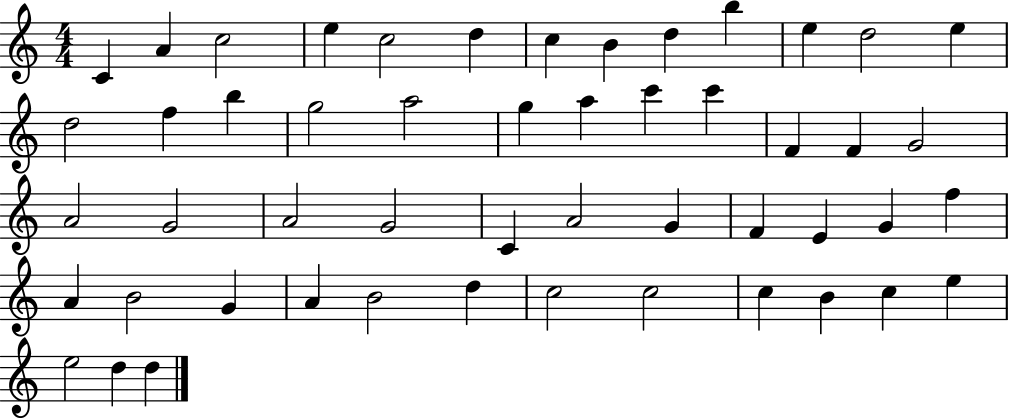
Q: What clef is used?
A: treble